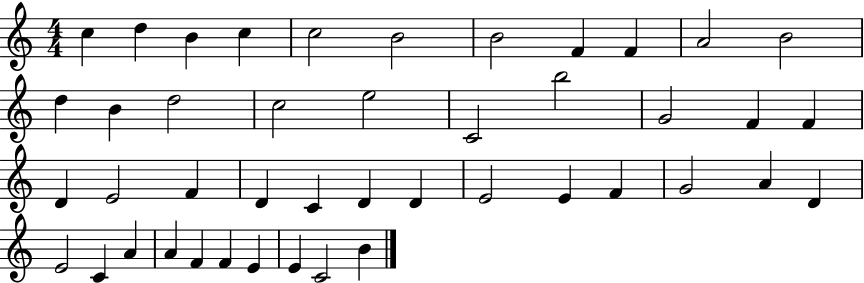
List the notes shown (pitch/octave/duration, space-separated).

C5/q D5/q B4/q C5/q C5/h B4/h B4/h F4/q F4/q A4/h B4/h D5/q B4/q D5/h C5/h E5/h C4/h B5/h G4/h F4/q F4/q D4/q E4/h F4/q D4/q C4/q D4/q D4/q E4/h E4/q F4/q G4/h A4/q D4/q E4/h C4/q A4/q A4/q F4/q F4/q E4/q E4/q C4/h B4/q